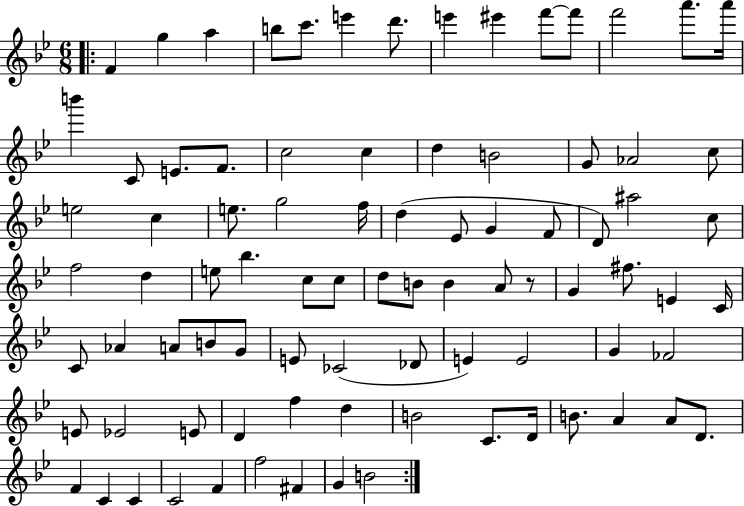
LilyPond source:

{
  \clef treble
  \numericTimeSignature
  \time 6/8
  \key bes \major
  \repeat volta 2 { \bar ".|:" f'4 g''4 a''4 | b''8 c'''8. e'''4 d'''8. | e'''4 eis'''4 f'''8~ f'''8 | f'''2 a'''8. a'''16 | \break b'''4 c'8 e'8. f'8. | c''2 c''4 | d''4 b'2 | g'8 aes'2 c''8 | \break e''2 c''4 | e''8. g''2 f''16 | d''4( ees'8 g'4 f'8 | d'8) ais''2 c''8 | \break f''2 d''4 | e''8 bes''4. c''8 c''8 | d''8 b'8 b'4 a'8 r8 | g'4 fis''8. e'4 c'16 | \break c'8 aes'4 a'8 b'8 g'8 | e'8 ces'2( des'8 | e'4) e'2 | g'4 fes'2 | \break e'8 ees'2 e'8 | d'4 f''4 d''4 | b'2 c'8. d'16 | b'8. a'4 a'8 d'8. | \break f'4 c'4 c'4 | c'2 f'4 | f''2 fis'4 | g'4 b'2 | \break }
}